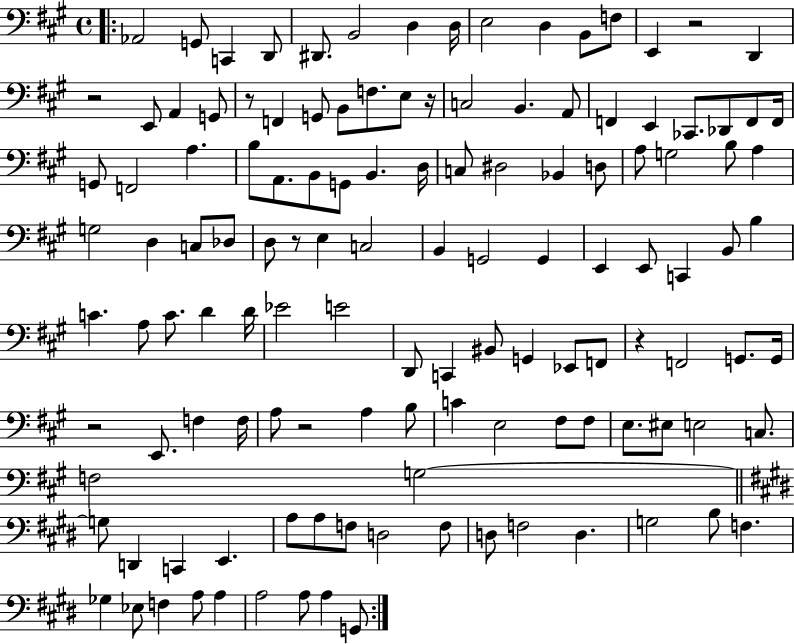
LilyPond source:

{
  \clef bass
  \time 4/4
  \defaultTimeSignature
  \key a \major
  \repeat volta 2 { \bar ".|:" aes,2 g,8 c,4 d,8 | dis,8. b,2 d4 d16 | e2 d4 b,8 f8 | e,4 r2 d,4 | \break r2 e,8 a,4 g,8 | r8 f,4 g,8 b,8 f8. e8 r16 | c2 b,4. a,8 | f,4 e,4 ces,8. des,8 f,8 f,16 | \break g,8 f,2 a4. | b8 a,8. b,8 g,8 b,4. d16 | c8 dis2 bes,4 d8 | a8 g2 b8 a4 | \break g2 d4 c8 des8 | d8 r8 e4 c2 | b,4 g,2 g,4 | e,4 e,8 c,4 b,8 b4 | \break c'4. a8 c'8. d'4 d'16 | ees'2 e'2 | d,8 c,4 bis,8 g,4 ees,8 f,8 | r4 f,2 g,8. g,16 | \break r2 e,8. f4 f16 | a8 r2 a4 b8 | c'4 e2 fis8 fis8 | e8. eis8 e2 c8. | \break f2 g2~ | \bar "||" \break \key e \major g8 d,4 c,4 e,4. | a8 a8 f8 d2 f8 | d8 f2 d4. | g2 b8 f4. | \break ges4 ees8 f4 a8 a4 | a2 a8 a4 g,8 | }
}